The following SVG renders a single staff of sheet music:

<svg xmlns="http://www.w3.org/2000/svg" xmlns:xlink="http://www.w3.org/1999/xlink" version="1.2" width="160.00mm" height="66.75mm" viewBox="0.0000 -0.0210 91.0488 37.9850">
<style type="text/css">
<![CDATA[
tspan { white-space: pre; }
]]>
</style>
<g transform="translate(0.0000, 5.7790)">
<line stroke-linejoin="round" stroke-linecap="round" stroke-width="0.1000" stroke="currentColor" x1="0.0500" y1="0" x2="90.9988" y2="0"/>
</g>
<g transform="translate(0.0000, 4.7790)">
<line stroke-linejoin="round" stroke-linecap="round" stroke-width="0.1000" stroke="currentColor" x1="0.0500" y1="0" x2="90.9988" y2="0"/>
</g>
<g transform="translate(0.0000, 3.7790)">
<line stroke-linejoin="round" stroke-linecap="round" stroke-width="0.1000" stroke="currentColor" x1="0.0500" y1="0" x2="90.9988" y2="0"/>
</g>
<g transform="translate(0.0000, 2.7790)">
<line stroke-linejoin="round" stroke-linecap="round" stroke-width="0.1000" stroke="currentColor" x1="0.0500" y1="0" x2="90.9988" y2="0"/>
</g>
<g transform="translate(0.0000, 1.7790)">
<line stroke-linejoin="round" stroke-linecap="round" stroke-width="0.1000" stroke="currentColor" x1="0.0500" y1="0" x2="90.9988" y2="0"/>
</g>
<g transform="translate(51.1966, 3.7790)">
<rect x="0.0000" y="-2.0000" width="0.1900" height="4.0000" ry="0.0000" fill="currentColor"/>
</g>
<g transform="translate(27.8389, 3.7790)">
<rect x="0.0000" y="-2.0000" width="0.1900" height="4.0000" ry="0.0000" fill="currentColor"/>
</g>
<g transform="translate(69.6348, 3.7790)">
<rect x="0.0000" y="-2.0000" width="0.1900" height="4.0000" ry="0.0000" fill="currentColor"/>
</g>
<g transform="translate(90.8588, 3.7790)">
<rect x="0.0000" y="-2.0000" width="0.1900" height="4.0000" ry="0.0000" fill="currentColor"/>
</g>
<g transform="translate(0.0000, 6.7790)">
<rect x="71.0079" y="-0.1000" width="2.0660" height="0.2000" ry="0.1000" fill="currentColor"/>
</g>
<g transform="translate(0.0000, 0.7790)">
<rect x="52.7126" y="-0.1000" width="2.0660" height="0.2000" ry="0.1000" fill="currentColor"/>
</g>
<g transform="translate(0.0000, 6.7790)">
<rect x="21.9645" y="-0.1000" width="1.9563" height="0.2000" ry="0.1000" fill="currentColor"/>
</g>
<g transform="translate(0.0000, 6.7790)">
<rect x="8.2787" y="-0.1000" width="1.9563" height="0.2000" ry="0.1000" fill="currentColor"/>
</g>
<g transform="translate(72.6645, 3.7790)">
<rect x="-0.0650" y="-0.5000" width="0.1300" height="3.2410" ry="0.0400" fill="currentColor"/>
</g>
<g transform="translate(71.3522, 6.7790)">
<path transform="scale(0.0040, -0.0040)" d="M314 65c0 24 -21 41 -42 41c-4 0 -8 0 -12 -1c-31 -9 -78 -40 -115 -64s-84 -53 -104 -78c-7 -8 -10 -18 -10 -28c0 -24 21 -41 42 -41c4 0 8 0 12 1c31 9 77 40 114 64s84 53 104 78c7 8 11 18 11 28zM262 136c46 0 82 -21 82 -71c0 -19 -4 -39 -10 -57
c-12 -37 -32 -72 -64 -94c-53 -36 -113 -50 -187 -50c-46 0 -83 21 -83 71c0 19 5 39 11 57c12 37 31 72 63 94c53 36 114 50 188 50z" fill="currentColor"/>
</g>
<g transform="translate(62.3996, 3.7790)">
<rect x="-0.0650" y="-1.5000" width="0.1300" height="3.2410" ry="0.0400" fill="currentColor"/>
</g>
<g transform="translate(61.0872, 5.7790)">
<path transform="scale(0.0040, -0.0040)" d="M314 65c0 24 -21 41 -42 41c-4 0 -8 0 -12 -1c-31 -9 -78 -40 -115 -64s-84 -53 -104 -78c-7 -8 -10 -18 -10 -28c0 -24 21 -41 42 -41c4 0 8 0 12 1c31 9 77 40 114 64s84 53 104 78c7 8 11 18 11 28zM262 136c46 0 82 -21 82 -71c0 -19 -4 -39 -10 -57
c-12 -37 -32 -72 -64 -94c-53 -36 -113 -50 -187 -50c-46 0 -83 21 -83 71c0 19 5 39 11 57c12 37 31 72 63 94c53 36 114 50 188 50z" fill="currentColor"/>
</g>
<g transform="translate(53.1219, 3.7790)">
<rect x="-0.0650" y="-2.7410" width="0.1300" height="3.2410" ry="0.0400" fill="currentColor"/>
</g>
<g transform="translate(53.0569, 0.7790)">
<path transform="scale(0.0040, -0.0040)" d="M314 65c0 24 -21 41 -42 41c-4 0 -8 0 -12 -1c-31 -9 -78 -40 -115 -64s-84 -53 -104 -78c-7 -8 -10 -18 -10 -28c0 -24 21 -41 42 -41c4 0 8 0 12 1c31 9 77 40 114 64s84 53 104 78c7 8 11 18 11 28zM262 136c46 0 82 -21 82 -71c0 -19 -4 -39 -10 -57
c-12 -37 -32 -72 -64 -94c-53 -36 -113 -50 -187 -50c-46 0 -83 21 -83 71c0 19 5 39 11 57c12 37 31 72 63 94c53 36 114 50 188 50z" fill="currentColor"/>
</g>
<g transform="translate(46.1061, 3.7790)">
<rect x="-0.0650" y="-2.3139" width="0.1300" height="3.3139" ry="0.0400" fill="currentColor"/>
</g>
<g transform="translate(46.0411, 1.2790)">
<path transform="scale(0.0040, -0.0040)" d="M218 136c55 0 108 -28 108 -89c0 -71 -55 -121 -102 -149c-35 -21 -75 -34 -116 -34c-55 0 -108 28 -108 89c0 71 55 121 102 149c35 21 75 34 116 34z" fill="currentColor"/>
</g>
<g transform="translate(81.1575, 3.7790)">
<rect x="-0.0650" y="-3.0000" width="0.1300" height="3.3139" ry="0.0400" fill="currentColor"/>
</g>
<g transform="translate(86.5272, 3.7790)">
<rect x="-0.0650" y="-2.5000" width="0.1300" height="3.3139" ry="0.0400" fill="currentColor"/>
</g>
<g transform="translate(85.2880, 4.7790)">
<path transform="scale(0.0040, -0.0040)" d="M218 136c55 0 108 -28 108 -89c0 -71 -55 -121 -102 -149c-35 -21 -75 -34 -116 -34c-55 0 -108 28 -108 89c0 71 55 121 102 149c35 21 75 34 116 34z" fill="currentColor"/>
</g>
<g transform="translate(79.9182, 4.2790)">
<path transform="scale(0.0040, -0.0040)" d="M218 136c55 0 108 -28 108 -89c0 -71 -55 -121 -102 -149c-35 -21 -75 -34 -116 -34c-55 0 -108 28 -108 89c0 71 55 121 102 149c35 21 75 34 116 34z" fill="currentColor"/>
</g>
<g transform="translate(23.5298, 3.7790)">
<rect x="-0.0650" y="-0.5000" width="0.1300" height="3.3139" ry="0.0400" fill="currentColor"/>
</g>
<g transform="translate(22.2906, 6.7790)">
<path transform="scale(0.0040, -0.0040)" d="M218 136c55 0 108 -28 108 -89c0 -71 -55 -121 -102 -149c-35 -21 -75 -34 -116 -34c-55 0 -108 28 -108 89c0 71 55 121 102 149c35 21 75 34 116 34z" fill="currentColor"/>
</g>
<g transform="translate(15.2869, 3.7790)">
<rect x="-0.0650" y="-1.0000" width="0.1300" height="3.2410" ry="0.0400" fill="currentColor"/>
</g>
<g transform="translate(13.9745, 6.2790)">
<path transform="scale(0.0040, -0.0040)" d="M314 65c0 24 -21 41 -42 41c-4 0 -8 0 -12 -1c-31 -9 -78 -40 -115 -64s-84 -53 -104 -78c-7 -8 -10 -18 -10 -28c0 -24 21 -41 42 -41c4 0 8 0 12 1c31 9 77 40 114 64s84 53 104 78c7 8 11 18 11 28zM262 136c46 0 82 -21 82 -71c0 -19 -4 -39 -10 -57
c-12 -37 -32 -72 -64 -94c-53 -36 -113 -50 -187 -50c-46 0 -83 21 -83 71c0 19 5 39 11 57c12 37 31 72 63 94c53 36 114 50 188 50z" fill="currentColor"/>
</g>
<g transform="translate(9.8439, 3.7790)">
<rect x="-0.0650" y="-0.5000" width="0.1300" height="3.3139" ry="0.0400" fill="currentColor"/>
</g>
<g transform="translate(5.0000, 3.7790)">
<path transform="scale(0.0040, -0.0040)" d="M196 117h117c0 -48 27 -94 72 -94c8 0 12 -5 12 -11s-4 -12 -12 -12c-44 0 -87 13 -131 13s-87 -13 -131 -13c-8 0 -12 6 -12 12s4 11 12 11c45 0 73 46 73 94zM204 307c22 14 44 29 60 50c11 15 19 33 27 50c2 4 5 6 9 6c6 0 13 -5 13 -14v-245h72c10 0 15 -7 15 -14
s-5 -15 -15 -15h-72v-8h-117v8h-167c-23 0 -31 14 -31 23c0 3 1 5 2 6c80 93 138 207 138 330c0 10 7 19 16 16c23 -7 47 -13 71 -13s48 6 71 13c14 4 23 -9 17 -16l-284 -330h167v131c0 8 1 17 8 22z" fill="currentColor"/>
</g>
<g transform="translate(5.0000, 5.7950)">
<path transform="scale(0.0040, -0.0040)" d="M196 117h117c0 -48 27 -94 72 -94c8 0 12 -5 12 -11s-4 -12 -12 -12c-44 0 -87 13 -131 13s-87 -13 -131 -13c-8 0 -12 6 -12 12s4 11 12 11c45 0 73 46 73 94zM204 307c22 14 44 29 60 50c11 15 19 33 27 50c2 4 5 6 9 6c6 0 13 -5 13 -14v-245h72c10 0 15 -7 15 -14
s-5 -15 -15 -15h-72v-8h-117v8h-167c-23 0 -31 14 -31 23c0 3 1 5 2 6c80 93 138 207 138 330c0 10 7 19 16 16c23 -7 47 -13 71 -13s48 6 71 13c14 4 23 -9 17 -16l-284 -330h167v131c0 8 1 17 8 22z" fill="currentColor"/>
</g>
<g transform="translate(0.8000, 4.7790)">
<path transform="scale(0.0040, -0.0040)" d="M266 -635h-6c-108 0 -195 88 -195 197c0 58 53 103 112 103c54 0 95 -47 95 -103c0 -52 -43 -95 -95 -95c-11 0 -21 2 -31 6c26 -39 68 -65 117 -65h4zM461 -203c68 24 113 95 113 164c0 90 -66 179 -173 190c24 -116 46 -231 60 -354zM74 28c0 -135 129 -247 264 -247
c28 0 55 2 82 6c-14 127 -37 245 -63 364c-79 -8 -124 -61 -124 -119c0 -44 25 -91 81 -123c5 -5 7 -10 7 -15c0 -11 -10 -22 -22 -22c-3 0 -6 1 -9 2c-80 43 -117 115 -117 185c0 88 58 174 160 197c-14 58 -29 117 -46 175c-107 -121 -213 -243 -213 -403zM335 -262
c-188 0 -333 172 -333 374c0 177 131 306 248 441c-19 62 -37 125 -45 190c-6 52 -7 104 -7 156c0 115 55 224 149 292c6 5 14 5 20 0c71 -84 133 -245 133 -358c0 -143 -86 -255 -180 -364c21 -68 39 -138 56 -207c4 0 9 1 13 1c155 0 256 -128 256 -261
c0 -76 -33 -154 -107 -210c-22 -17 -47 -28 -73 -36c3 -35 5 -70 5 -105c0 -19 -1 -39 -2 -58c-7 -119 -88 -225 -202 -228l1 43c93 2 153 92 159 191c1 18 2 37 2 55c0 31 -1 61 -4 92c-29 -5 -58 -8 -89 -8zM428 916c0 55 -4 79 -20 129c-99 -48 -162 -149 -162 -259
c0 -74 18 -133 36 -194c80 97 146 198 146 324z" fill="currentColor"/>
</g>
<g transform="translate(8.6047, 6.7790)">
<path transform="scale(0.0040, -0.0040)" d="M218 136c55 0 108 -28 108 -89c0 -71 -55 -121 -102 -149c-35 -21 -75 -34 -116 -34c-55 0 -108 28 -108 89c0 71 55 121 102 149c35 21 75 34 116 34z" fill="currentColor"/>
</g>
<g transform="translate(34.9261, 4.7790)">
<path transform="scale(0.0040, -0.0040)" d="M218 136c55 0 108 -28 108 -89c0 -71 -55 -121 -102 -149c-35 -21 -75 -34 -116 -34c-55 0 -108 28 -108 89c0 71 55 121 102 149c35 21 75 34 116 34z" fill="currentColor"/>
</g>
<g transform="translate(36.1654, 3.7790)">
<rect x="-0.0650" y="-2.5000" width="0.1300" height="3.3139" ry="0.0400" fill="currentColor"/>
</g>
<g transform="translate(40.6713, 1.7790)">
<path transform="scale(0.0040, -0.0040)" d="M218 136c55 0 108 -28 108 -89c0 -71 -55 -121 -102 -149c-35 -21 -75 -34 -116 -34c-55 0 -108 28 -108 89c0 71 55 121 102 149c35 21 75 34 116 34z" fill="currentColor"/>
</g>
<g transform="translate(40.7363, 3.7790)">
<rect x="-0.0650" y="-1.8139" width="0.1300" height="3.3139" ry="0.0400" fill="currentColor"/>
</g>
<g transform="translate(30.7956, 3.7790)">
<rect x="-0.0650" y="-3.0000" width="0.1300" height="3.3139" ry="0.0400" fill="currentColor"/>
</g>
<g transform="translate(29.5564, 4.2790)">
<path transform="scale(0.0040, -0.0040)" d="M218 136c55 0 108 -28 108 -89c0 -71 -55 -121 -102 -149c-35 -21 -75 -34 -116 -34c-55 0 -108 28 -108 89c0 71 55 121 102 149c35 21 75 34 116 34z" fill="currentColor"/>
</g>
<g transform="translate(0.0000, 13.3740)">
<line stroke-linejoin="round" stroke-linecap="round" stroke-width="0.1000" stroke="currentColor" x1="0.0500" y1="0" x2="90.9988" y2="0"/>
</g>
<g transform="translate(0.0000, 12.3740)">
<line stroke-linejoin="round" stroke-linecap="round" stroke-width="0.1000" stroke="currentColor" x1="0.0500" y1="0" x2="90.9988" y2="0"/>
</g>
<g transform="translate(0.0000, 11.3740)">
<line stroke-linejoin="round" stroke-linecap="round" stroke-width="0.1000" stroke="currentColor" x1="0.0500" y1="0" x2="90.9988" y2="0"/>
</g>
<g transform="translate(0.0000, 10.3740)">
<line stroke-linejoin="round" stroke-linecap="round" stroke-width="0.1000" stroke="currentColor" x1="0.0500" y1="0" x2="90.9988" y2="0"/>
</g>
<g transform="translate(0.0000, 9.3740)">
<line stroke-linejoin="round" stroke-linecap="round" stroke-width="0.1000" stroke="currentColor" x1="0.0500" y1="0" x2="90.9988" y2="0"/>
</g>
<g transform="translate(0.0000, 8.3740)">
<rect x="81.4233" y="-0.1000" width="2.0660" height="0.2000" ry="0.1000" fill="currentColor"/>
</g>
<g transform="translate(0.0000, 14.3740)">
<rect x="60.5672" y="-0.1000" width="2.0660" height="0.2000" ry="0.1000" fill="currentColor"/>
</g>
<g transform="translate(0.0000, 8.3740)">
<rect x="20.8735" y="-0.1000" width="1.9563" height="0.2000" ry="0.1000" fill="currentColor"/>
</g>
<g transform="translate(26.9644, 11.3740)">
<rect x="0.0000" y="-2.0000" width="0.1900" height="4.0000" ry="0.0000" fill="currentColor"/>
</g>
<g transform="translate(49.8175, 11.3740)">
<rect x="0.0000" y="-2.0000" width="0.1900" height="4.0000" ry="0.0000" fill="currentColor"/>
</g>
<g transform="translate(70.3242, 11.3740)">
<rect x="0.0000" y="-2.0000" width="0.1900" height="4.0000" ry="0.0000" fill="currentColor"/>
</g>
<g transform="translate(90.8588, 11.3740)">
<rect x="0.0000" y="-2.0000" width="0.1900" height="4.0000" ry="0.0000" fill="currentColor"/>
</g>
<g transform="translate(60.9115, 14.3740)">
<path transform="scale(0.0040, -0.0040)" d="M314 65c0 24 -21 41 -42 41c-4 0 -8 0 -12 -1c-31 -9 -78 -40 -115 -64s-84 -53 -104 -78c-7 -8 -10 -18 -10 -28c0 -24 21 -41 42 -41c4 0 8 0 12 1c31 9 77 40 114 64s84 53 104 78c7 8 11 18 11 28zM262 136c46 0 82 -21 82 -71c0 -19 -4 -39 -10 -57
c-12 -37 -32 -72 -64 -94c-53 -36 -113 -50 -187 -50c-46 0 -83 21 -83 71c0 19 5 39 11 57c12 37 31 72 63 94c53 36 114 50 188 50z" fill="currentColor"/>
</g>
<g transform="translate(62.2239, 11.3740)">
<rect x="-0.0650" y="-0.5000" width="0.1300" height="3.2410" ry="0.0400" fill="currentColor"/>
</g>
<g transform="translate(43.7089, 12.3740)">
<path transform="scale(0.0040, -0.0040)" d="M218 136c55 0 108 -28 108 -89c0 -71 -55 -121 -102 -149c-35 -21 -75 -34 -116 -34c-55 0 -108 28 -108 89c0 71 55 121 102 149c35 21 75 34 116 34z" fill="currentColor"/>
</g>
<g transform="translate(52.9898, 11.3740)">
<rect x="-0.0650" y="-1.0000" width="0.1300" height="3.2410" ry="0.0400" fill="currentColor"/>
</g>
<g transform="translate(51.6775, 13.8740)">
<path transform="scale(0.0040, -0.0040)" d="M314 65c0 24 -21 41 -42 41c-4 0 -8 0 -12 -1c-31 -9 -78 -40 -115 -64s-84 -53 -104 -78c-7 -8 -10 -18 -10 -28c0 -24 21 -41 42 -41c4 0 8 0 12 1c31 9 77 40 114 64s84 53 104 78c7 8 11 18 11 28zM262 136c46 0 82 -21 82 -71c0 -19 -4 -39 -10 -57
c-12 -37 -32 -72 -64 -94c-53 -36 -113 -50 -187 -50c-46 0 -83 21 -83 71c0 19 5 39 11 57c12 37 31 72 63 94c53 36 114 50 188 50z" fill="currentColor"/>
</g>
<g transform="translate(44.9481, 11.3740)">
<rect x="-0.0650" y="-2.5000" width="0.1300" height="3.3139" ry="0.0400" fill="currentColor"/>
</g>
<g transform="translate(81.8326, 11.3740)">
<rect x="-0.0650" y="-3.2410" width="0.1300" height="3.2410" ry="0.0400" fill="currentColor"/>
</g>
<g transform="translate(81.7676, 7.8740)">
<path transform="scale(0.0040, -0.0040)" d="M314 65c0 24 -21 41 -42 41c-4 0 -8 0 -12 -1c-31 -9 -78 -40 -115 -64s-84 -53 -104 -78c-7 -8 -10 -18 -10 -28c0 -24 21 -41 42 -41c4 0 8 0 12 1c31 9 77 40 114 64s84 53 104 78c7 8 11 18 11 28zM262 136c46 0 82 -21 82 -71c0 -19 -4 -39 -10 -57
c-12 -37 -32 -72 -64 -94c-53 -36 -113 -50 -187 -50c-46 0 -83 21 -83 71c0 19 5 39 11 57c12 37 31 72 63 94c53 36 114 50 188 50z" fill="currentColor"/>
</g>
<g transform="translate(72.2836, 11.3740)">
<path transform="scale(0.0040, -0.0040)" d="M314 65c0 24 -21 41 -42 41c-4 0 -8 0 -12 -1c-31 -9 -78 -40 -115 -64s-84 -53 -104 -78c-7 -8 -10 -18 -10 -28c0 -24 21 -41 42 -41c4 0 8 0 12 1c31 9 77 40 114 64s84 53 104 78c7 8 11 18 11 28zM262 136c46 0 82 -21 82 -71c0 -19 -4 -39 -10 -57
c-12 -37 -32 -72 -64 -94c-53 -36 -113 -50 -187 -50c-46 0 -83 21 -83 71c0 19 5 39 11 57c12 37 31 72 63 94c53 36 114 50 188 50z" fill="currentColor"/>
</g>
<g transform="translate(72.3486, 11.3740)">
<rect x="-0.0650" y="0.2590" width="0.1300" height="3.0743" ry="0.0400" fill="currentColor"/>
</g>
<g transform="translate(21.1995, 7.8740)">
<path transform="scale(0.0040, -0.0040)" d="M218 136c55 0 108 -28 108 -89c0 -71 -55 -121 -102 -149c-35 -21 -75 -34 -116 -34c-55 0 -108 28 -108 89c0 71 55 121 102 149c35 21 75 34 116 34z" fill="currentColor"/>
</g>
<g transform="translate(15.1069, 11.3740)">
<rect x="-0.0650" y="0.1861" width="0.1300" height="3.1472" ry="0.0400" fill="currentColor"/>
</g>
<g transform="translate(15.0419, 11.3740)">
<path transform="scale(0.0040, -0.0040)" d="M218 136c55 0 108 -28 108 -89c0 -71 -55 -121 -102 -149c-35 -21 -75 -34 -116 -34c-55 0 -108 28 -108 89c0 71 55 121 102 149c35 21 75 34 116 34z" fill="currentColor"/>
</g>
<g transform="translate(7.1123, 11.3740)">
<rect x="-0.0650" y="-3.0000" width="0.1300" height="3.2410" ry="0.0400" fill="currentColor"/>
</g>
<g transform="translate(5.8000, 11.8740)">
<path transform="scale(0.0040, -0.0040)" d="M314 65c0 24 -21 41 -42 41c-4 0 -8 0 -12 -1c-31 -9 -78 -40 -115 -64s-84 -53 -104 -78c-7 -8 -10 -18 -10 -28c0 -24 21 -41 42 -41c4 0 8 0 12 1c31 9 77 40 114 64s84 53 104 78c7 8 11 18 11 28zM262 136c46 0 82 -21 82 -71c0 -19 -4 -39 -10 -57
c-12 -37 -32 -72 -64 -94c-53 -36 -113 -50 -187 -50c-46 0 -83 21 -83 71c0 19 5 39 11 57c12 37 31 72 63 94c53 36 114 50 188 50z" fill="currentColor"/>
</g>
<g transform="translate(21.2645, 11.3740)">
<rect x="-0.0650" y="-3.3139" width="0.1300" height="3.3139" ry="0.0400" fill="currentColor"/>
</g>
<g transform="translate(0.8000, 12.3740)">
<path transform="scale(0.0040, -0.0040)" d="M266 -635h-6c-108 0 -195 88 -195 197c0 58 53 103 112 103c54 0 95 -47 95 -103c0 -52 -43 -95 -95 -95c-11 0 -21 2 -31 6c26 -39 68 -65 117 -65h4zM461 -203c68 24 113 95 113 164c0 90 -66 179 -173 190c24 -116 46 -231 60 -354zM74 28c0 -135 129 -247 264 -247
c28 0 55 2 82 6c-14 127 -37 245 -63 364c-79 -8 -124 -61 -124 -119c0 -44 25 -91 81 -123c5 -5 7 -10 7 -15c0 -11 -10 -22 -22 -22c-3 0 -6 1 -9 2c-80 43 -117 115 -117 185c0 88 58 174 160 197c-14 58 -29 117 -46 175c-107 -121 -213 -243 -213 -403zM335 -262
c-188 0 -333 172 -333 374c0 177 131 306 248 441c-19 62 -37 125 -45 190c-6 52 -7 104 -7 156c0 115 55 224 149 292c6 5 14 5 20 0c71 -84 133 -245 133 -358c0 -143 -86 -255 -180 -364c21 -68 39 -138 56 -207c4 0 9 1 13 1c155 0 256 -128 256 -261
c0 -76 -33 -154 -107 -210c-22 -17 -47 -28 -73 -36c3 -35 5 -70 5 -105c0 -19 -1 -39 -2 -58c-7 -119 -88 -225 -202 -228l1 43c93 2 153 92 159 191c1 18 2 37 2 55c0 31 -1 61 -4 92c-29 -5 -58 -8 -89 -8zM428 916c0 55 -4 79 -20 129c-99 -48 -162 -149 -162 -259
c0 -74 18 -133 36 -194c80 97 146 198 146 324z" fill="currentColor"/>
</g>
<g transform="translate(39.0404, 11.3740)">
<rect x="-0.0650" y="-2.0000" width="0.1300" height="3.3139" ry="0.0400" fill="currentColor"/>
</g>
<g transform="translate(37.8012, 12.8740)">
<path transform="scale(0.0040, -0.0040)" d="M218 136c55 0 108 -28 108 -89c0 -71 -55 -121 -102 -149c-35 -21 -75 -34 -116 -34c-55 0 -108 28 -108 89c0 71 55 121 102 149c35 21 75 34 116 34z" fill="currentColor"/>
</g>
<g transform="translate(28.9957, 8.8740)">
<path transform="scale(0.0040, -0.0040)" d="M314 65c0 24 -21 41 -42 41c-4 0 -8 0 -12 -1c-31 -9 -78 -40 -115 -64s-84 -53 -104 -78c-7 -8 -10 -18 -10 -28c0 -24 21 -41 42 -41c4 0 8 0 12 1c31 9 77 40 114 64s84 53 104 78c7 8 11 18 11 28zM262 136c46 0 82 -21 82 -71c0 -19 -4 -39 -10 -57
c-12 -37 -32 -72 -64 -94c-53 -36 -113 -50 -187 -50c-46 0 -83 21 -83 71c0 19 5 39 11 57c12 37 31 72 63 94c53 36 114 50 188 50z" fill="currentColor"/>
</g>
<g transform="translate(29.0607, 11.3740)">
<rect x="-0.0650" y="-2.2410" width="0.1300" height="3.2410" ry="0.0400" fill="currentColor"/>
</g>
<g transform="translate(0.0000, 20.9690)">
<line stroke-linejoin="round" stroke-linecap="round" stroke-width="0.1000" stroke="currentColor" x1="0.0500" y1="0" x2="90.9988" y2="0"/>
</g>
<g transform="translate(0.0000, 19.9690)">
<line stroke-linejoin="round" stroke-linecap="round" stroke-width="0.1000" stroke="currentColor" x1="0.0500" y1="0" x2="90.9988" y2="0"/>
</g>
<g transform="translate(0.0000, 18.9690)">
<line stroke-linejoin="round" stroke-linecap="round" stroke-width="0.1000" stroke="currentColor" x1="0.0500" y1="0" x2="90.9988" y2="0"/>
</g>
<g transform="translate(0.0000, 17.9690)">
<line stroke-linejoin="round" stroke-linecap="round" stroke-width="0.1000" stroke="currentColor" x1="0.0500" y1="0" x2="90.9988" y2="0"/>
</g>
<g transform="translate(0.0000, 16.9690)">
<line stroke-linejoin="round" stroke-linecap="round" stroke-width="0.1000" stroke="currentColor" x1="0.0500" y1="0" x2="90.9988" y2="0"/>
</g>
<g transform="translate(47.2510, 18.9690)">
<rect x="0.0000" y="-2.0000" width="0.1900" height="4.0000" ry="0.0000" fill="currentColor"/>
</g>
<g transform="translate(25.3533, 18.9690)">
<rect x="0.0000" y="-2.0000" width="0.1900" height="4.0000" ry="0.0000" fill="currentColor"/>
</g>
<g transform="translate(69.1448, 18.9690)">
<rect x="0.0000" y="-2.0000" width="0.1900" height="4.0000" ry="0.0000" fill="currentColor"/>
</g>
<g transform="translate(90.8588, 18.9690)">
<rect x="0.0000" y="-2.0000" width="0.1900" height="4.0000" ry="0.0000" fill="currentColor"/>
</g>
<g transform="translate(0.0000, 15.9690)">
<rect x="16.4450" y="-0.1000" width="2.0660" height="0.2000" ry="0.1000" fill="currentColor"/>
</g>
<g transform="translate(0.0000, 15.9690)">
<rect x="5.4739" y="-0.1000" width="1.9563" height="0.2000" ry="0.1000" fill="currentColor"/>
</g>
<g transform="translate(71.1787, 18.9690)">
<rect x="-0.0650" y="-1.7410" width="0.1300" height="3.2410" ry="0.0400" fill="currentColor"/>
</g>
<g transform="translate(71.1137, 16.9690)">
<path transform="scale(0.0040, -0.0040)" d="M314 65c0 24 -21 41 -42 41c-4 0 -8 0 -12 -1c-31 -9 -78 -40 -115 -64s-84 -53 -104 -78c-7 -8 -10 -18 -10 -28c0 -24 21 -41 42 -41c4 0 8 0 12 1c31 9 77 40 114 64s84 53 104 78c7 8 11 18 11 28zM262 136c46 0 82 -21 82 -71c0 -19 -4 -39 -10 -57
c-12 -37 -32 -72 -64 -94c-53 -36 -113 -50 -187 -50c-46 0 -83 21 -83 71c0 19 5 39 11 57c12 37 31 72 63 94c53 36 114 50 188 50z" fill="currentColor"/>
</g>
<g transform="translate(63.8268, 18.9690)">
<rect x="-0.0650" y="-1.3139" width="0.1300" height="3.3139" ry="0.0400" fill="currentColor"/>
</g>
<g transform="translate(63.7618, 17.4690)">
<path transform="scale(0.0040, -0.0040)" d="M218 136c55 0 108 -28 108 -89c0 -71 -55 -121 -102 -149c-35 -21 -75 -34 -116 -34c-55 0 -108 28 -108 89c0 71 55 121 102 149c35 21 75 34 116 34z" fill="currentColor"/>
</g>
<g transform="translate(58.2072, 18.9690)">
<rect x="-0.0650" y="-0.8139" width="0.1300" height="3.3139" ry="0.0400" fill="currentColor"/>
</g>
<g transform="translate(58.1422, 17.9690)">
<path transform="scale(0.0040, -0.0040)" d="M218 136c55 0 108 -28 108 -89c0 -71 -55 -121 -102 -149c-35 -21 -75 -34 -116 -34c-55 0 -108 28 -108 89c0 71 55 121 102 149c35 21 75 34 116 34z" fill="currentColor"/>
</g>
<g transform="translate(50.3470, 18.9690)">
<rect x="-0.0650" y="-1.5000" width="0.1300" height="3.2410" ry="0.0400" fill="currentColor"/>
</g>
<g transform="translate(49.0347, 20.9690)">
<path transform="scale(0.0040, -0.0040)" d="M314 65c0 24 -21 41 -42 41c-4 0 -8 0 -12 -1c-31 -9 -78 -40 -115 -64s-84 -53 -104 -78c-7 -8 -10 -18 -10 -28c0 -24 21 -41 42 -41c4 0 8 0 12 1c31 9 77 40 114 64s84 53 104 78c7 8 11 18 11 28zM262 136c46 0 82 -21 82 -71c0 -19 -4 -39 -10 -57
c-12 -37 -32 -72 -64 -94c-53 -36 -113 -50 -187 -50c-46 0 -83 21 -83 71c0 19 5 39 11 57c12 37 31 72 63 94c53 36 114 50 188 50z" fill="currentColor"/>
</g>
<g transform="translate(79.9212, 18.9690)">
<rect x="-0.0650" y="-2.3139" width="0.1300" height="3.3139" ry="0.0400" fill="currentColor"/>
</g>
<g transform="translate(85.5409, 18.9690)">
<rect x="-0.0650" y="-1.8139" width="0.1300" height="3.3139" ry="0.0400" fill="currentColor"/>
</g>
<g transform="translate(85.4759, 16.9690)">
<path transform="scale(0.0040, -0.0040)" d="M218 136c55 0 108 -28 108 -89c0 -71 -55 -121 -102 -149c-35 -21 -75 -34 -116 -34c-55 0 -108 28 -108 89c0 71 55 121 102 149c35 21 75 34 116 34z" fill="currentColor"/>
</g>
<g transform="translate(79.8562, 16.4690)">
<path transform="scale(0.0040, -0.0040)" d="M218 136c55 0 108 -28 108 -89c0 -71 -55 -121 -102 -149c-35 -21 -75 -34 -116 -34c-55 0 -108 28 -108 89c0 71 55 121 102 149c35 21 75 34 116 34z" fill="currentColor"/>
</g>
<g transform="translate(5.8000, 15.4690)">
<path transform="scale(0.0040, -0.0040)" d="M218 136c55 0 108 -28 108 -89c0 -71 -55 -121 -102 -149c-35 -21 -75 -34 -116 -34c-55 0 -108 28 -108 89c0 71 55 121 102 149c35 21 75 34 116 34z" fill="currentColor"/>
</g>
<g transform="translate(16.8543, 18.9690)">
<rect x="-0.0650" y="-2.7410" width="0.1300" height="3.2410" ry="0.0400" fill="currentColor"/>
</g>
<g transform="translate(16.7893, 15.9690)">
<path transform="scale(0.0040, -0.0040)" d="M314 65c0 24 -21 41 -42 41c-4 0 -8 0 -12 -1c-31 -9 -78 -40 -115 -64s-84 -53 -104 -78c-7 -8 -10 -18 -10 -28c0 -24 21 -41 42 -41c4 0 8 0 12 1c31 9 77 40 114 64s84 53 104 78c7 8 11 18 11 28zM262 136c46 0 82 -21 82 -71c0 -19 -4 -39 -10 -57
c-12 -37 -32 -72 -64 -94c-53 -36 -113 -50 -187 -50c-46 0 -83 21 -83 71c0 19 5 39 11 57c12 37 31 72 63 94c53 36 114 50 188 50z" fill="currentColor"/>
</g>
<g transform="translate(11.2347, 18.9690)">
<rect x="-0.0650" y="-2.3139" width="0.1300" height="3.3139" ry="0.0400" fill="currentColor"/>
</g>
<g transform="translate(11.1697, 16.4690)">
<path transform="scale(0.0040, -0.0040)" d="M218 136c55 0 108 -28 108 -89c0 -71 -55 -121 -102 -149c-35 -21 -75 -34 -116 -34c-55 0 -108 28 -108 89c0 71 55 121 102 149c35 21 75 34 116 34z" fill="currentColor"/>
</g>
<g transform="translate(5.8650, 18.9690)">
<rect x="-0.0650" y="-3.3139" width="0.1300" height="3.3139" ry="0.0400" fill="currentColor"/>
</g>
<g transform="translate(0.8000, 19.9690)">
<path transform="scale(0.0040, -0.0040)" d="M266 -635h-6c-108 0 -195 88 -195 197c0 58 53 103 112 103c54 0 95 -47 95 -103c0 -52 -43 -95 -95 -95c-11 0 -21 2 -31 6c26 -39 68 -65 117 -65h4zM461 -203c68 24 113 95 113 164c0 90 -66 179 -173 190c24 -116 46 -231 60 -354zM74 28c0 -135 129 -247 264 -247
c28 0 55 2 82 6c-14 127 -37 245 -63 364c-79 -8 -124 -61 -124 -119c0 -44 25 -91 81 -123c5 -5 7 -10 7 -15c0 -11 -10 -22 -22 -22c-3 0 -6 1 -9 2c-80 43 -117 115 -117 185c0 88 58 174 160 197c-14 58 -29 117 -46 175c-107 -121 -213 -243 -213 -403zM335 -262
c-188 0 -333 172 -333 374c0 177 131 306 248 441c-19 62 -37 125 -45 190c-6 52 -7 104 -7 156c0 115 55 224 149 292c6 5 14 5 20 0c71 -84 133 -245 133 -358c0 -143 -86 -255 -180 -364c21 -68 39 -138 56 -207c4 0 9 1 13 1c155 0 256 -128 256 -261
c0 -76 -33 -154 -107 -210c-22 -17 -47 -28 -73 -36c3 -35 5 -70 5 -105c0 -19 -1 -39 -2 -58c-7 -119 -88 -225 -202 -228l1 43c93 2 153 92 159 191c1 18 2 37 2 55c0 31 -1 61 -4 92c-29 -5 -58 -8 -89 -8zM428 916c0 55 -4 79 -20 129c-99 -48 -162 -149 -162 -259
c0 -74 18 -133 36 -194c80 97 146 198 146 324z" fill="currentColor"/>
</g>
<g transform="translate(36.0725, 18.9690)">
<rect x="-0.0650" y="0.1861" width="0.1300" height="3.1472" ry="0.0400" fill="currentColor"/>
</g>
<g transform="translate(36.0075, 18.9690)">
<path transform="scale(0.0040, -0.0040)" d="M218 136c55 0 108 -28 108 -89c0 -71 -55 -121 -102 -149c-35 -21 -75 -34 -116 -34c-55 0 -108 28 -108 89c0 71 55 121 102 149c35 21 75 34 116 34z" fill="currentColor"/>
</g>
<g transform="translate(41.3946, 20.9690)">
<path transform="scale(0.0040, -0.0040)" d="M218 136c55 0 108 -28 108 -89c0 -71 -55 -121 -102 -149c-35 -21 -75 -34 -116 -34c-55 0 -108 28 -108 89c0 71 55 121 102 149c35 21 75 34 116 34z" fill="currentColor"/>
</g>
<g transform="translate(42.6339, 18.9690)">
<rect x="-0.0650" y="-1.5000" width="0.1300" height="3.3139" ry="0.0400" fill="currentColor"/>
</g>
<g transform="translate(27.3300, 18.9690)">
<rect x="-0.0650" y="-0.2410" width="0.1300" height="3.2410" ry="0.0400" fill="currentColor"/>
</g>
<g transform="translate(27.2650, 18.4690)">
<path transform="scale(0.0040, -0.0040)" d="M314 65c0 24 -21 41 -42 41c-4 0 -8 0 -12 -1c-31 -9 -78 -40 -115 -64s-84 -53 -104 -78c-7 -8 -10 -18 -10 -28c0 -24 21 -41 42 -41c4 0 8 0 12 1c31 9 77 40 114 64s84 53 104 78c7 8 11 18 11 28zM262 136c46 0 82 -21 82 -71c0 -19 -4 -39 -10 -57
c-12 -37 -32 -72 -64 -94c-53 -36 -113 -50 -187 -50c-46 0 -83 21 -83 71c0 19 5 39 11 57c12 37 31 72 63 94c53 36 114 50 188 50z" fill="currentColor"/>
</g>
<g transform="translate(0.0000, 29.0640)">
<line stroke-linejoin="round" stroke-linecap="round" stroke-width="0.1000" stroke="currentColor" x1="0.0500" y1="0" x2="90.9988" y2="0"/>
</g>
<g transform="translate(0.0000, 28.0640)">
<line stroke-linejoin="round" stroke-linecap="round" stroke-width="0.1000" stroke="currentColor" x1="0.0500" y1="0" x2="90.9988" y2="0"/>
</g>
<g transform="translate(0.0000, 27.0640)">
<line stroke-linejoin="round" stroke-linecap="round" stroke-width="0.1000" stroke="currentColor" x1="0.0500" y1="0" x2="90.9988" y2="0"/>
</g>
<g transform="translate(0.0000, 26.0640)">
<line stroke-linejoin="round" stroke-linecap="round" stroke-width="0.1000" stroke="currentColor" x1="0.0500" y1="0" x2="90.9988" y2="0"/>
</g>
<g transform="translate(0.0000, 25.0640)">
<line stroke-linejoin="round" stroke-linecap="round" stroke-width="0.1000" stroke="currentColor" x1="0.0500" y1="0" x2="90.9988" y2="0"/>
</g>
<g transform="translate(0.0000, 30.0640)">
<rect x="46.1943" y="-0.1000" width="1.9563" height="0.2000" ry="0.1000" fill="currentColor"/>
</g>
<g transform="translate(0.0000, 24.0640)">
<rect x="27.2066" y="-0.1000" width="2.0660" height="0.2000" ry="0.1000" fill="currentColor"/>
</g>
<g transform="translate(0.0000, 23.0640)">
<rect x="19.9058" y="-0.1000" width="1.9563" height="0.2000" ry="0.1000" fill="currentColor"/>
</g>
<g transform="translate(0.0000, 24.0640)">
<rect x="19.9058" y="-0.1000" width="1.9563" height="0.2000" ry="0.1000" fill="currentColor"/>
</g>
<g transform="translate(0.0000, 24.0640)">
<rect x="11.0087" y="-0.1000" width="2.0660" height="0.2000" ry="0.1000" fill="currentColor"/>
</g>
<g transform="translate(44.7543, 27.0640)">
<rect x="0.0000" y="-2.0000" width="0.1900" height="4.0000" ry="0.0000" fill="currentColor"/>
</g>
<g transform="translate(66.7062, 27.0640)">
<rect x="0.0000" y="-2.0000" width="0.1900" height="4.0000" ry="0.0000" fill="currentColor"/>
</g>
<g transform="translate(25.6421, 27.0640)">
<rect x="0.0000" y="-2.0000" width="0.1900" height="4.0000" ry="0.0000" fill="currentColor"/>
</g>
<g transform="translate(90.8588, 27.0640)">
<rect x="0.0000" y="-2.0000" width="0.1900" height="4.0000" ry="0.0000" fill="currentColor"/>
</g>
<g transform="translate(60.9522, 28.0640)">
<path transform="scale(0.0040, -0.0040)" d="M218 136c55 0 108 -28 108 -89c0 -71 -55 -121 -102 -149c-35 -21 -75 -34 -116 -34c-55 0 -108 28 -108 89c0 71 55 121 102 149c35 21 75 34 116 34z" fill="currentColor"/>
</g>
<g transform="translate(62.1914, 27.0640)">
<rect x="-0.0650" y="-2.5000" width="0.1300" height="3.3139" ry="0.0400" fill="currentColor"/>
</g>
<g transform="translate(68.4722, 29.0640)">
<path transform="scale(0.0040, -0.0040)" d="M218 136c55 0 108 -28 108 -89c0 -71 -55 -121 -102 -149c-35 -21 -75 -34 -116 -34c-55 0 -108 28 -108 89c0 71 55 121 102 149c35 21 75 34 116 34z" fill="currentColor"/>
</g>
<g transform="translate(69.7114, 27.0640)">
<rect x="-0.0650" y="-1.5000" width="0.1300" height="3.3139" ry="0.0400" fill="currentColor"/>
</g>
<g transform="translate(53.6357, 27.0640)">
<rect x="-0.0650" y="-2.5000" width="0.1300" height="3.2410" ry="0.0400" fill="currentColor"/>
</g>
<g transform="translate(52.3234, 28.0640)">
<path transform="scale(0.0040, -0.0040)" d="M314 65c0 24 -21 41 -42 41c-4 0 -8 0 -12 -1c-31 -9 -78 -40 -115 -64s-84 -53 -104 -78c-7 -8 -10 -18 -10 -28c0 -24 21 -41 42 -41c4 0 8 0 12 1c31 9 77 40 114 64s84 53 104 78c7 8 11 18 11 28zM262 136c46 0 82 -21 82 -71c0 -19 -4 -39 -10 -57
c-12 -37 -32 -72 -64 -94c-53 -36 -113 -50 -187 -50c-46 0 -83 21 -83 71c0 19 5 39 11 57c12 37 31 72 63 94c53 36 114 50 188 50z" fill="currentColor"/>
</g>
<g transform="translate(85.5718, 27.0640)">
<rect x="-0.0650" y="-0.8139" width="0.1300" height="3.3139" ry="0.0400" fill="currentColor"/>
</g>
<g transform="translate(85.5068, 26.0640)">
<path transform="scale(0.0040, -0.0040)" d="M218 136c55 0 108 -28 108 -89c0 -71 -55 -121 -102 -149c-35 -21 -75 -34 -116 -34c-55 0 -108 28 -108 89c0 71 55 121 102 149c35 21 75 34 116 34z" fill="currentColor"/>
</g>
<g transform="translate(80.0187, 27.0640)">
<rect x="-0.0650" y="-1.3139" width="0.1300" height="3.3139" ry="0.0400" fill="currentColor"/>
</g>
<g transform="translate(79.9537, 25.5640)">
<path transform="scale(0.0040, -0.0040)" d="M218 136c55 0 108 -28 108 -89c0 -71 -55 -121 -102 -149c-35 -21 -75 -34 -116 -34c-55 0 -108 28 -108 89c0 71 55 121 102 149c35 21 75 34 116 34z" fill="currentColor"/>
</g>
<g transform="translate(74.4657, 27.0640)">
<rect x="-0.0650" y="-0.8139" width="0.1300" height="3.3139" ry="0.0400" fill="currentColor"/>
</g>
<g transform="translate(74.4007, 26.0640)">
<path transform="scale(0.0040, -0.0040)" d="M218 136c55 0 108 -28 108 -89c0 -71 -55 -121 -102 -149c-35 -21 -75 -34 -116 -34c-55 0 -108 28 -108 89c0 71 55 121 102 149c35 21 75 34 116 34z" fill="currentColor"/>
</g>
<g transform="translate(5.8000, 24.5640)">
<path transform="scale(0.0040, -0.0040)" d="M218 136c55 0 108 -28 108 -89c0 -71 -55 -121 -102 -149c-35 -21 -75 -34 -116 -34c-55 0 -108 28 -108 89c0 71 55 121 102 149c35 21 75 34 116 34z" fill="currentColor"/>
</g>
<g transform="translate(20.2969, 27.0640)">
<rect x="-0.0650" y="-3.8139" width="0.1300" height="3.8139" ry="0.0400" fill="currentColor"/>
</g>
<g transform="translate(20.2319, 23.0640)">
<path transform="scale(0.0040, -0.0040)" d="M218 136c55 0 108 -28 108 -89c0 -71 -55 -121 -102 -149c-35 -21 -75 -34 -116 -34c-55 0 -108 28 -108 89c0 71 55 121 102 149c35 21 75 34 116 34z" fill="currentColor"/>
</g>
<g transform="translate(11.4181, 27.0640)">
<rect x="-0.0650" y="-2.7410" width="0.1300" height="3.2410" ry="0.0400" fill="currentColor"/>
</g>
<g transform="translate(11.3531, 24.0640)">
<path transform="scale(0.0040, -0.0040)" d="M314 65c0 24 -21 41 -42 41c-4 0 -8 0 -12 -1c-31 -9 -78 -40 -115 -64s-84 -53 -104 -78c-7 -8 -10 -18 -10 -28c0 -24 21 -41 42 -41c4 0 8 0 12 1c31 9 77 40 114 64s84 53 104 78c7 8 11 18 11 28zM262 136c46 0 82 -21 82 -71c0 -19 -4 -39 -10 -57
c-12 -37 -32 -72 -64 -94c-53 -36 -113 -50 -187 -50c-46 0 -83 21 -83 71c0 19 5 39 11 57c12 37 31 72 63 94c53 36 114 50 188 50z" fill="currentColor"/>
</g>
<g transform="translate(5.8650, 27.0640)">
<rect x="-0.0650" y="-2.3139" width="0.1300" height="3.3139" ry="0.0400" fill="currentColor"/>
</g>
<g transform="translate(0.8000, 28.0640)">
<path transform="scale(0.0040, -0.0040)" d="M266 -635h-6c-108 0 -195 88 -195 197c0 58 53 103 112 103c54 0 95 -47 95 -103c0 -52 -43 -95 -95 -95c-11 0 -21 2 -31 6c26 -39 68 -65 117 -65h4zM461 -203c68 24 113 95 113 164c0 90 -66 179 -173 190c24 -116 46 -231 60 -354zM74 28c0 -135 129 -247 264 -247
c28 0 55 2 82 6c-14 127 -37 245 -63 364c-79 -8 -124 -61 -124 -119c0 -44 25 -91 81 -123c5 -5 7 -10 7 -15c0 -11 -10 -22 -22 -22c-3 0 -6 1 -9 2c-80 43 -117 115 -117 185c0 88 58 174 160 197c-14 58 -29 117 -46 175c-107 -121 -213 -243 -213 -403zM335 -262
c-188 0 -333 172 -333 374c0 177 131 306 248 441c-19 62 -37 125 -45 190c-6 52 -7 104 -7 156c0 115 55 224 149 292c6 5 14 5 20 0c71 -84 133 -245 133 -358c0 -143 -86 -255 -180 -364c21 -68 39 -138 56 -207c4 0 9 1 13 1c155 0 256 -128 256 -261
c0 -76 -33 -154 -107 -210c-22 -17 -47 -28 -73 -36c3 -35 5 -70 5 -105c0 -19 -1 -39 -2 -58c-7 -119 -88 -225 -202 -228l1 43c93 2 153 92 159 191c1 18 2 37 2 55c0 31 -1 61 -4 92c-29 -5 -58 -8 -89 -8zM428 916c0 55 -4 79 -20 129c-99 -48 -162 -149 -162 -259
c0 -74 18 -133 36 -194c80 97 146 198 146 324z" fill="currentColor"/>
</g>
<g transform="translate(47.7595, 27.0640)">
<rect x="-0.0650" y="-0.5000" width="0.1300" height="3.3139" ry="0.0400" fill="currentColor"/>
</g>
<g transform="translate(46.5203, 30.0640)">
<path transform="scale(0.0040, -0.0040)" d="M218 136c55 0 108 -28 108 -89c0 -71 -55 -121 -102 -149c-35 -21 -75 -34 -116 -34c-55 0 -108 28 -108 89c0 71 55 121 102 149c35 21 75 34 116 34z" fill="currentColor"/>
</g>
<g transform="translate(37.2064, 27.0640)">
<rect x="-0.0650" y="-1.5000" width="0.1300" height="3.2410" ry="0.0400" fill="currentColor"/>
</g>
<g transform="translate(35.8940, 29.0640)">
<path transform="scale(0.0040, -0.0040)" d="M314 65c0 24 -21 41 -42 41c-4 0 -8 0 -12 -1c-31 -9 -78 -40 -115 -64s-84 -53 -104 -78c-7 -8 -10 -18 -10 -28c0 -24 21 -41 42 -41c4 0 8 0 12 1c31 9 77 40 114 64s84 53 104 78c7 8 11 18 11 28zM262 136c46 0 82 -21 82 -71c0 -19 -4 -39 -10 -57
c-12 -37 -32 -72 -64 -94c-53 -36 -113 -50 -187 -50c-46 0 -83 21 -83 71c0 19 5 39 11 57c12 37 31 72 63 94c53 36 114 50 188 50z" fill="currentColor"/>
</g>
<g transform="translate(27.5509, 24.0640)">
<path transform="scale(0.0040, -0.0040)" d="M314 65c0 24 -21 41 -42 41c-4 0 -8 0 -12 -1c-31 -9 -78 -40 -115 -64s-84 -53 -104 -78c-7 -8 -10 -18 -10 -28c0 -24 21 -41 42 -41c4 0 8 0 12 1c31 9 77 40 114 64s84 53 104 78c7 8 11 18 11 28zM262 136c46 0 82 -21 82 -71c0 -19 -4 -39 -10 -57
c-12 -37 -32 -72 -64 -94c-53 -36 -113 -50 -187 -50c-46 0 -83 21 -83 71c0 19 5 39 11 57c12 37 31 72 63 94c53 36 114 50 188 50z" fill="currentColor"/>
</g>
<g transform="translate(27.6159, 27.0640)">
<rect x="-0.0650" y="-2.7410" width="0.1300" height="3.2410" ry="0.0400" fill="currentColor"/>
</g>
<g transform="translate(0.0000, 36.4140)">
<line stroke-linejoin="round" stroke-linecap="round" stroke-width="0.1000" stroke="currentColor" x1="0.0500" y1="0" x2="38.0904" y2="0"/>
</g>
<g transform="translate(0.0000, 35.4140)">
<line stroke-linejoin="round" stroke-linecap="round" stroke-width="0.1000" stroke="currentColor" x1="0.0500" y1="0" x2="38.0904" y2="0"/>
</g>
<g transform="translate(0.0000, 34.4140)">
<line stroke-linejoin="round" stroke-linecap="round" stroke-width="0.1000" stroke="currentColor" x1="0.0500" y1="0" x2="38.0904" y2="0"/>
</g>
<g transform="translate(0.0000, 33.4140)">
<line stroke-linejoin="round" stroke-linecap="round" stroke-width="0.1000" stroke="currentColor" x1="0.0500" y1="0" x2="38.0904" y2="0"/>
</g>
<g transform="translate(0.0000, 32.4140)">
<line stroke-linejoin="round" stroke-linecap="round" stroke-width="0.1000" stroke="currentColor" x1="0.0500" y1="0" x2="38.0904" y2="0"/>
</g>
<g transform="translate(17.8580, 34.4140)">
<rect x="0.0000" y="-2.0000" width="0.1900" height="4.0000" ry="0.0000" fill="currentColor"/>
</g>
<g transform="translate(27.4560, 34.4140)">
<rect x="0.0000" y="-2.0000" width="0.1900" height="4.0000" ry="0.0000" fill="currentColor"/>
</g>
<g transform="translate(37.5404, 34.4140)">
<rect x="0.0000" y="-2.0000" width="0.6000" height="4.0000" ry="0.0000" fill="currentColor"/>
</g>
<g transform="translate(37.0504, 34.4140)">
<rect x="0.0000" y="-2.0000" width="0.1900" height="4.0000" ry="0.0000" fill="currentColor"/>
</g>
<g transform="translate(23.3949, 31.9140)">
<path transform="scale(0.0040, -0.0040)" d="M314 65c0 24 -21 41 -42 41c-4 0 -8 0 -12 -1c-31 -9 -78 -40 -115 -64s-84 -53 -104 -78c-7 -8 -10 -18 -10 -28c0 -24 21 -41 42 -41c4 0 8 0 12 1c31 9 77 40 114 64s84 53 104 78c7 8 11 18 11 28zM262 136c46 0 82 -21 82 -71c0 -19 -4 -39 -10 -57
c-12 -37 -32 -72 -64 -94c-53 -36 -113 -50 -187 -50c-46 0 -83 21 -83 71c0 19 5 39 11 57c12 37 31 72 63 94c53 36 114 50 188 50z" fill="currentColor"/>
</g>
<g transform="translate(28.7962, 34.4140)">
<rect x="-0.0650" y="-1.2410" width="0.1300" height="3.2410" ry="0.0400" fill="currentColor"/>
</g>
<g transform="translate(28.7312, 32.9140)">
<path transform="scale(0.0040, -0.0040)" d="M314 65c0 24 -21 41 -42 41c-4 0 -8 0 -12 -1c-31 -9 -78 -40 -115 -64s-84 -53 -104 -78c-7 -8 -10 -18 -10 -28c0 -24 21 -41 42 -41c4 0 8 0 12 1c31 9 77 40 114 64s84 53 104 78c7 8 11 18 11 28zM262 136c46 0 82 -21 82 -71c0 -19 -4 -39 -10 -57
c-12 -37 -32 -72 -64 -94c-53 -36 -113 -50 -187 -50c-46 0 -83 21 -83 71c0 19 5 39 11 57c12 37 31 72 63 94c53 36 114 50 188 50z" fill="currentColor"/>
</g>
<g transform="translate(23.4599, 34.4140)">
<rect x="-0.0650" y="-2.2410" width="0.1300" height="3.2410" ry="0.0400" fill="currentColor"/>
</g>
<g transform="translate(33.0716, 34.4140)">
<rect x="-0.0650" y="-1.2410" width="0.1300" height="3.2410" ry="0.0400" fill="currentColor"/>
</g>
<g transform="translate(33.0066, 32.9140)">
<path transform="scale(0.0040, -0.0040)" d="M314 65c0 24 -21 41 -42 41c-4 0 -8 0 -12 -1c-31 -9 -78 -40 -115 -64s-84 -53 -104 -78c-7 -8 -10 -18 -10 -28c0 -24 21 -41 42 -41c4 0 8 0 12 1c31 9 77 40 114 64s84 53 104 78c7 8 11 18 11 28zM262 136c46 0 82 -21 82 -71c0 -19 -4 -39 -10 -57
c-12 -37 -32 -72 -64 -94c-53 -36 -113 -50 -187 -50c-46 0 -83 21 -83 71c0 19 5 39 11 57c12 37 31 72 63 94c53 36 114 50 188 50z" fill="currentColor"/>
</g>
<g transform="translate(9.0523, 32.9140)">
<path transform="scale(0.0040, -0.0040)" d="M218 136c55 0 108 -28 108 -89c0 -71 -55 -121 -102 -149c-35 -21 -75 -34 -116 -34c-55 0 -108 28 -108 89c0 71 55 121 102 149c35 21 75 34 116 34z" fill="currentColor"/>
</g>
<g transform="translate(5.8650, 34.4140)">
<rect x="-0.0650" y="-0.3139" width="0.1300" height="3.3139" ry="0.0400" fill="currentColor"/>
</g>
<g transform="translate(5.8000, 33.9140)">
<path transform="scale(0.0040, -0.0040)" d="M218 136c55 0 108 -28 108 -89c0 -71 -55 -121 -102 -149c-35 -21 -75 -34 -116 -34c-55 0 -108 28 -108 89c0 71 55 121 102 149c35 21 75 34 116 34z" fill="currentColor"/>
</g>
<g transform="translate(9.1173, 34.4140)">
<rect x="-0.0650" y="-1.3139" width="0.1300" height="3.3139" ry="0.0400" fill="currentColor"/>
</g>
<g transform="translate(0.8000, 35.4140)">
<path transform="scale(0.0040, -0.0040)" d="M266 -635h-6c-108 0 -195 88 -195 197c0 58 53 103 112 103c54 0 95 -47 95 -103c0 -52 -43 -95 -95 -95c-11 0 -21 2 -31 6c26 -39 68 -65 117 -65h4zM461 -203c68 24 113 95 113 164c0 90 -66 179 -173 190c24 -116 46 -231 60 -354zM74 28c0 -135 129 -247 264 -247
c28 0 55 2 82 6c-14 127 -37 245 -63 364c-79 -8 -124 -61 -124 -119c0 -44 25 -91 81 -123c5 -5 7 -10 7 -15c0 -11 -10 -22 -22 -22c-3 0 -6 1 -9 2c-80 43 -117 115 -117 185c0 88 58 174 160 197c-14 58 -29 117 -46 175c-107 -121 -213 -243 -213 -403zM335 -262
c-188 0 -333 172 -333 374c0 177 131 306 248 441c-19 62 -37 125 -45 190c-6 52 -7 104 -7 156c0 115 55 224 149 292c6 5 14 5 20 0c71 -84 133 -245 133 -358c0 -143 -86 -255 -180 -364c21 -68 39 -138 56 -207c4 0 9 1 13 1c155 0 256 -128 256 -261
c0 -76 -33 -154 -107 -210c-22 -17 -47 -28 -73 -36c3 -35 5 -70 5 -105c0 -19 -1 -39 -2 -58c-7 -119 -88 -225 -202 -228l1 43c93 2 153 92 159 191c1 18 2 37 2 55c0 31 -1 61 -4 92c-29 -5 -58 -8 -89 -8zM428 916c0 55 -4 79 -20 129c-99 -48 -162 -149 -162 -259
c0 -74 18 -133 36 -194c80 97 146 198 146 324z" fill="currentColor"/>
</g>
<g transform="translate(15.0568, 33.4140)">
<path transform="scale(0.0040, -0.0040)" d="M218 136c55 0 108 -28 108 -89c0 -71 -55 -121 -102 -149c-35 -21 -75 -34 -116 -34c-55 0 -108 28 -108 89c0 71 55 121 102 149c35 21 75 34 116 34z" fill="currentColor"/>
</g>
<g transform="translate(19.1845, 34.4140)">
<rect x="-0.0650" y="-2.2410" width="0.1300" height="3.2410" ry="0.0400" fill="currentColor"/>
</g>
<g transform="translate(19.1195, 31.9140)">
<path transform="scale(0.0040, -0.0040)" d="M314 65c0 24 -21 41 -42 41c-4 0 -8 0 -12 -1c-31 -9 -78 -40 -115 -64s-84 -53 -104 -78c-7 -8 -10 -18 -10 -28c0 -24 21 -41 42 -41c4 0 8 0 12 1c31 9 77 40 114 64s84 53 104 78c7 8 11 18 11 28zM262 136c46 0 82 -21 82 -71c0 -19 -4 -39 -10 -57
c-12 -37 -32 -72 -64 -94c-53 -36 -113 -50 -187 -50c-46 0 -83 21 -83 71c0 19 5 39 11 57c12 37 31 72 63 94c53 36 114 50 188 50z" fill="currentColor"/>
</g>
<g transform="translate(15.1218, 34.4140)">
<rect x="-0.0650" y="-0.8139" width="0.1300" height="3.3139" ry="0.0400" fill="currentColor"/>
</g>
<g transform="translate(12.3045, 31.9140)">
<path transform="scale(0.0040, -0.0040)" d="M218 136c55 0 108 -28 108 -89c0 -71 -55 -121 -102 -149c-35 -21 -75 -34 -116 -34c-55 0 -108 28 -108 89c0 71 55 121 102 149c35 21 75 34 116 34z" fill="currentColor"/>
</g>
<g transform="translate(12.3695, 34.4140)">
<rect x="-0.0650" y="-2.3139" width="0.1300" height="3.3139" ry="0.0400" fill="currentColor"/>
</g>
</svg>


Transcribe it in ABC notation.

X:1
T:
M:4/4
L:1/8
K:C
C2 D4 C2 | A2 G2 f2 g2 | a4 E4 | C4 A2 G2 |
A4 B2 b2 | g4 F2 G2 | D4 C4 | B4 b4 |
b2 g2 a4 | c4 B2 E2 | E4 d2 e2 | f4 g2 f2 |
g2 a4 c'2 | a4 E4 | C2 G4 G2 | E2 d2 e2 d2 |
c2 e2 g2 d2 | g4 g4 | e4 e4 |]